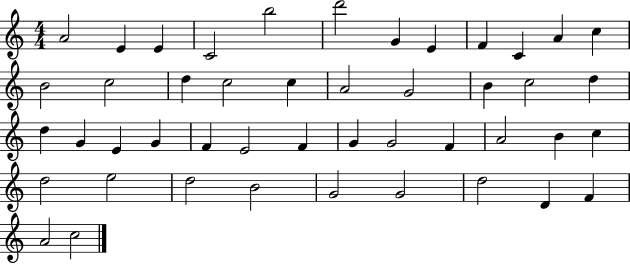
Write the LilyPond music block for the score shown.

{
  \clef treble
  \numericTimeSignature
  \time 4/4
  \key c \major
  a'2 e'4 e'4 | c'2 b''2 | d'''2 g'4 e'4 | f'4 c'4 a'4 c''4 | \break b'2 c''2 | d''4 c''2 c''4 | a'2 g'2 | b'4 c''2 d''4 | \break d''4 g'4 e'4 g'4 | f'4 e'2 f'4 | g'4 g'2 f'4 | a'2 b'4 c''4 | \break d''2 e''2 | d''2 b'2 | g'2 g'2 | d''2 d'4 f'4 | \break a'2 c''2 | \bar "|."
}